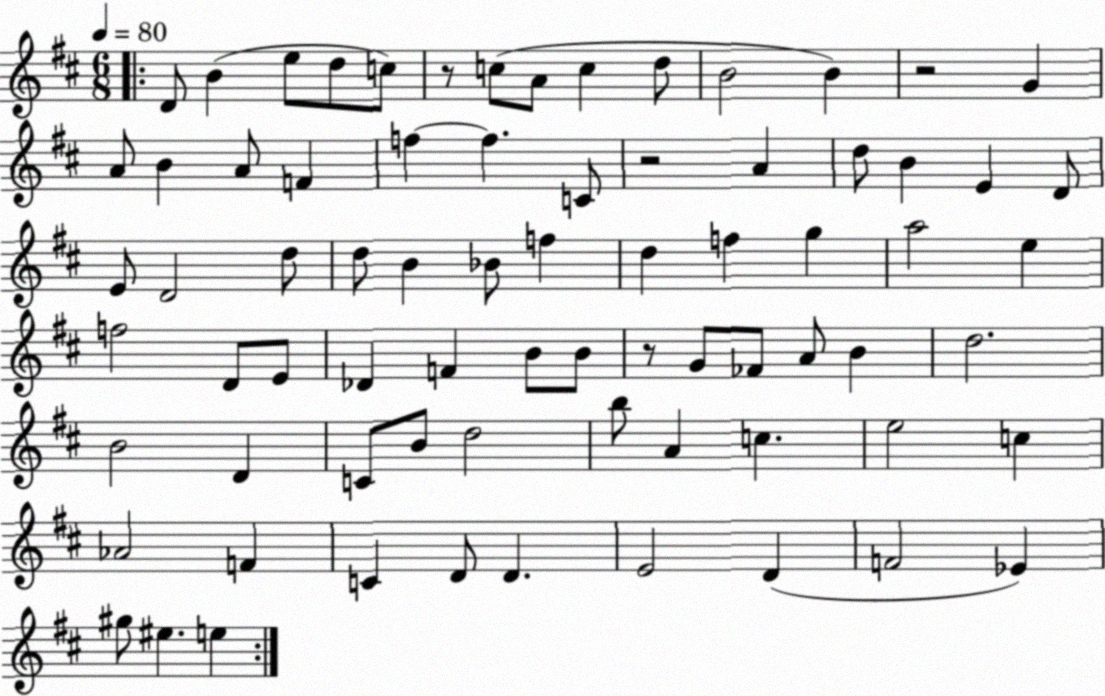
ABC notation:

X:1
T:
M:6/8
L:1/8
Q:1/4=80
K:D
|: D (B2 e d =c) | z (=c A =c2 d | B4 B2) | z4 G2 |
A B2 A =F2 | =f2- =f3 =C | z4 A2 | d B2 E2 D |
E D4 d | d B2 _B =f2 | d2 =f2 g2 | a4 e2 |
=f4 D E | _D2 =F2 B B | z G _F A B2 | d6 |
B4 D2 | =C B d4 | b A2 =c3 | e4 =c2 |
_A4 =F2 | =C2 D D3 | E4 (D2 | =F4 _E2) |
^g ^e3 =e2 :|